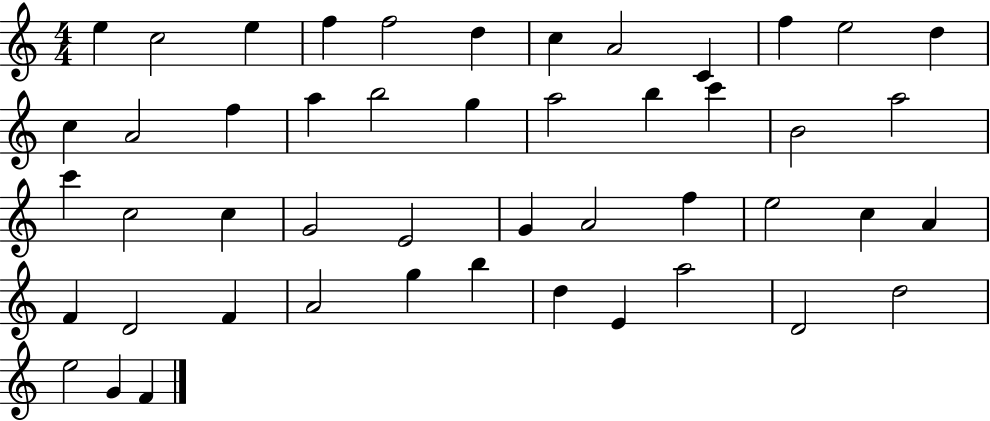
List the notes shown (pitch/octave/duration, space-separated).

E5/q C5/h E5/q F5/q F5/h D5/q C5/q A4/h C4/q F5/q E5/h D5/q C5/q A4/h F5/q A5/q B5/h G5/q A5/h B5/q C6/q B4/h A5/h C6/q C5/h C5/q G4/h E4/h G4/q A4/h F5/q E5/h C5/q A4/q F4/q D4/h F4/q A4/h G5/q B5/q D5/q E4/q A5/h D4/h D5/h E5/h G4/q F4/q